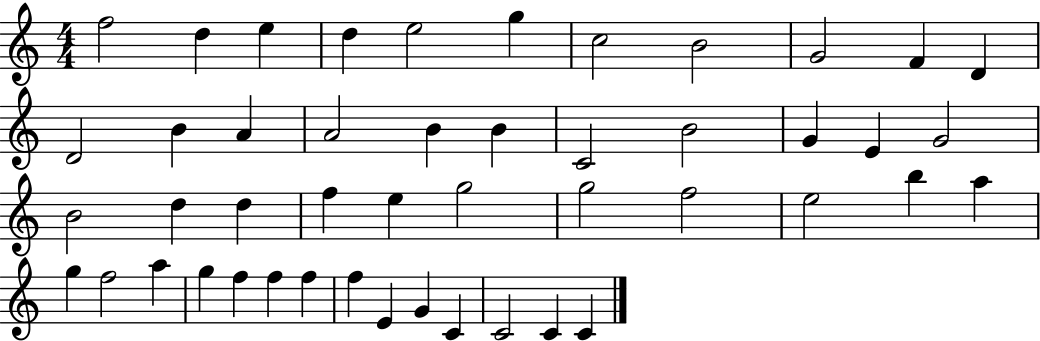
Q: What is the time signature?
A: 4/4